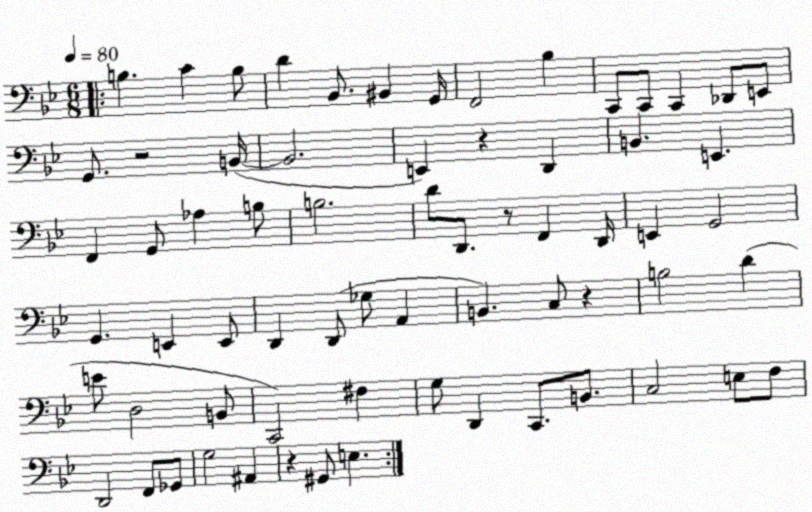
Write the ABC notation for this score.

X:1
T:
M:6/8
L:1/8
Q:1/4=80
K:Bb clef=bass
|: =B,3 C2 =B, | D2 B,,3/2 ^B,,2 G,,/2 | F,,4 B,2 | C,, C,, C,,2 _D,, =E,, |
G,,3/2 z4 (=B,,/2- | =B,,6 | =E,,2) z2 D,,2 | =B,,3 =E,,3 |
F,,2 G,, _A,2 =B, | =B,6 | D D,,3/2 z F,,2 D,,/2 | =E,,2 G,,4 |
G,,3 =E,,2 =E,, | D,,2 (D,, _G, A,,2 | =B,,3) C, z2 | =B,4 (D2 |
=E D,4 =B,, | C,,4) ^F,2 | G, D,,2 C,,3/2 =B,,3/2 | C,4 =E, F, |
D,,4 F,, _G,, | G,4 ^A,,2 | z2 ^G,, =E,3 :|